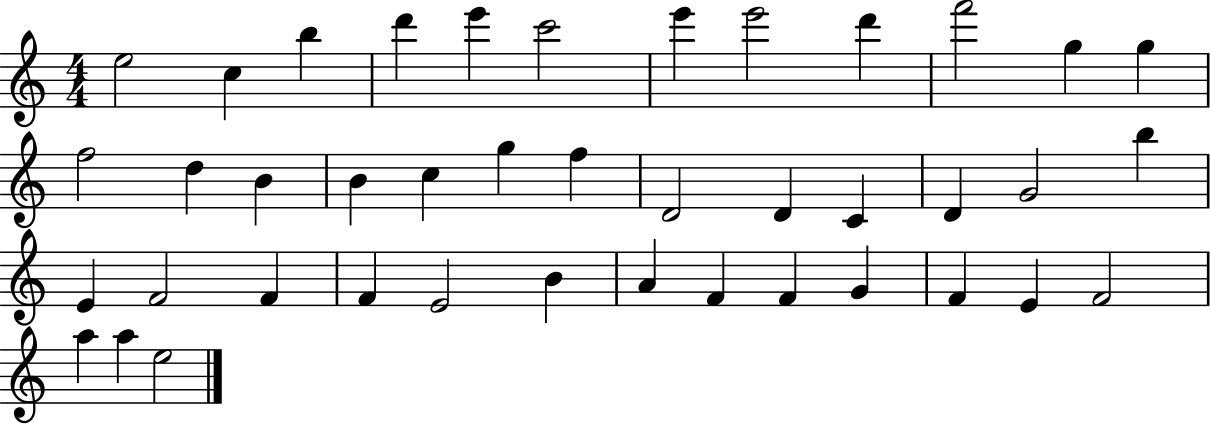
E5/h C5/q B5/q D6/q E6/q C6/h E6/q E6/h D6/q F6/h G5/q G5/q F5/h D5/q B4/q B4/q C5/q G5/q F5/q D4/h D4/q C4/q D4/q G4/h B5/q E4/q F4/h F4/q F4/q E4/h B4/q A4/q F4/q F4/q G4/q F4/q E4/q F4/h A5/q A5/q E5/h